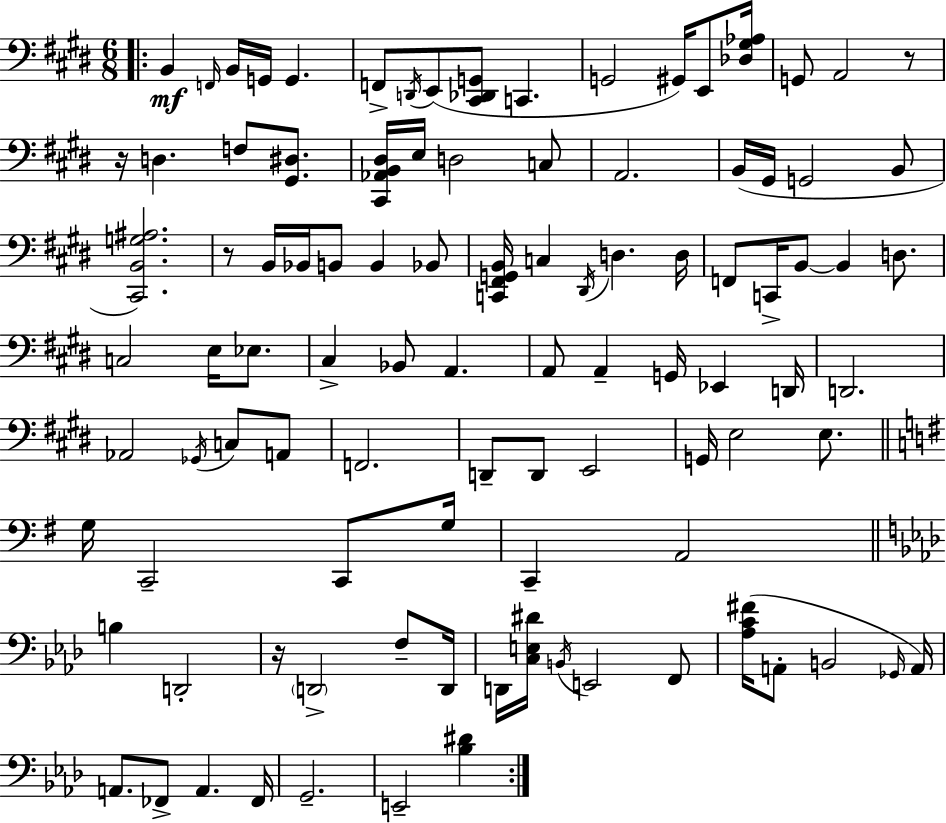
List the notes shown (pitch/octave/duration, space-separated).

B2/q {F2/s} B2/s G2/s G2/q. F2/e {D2/s} E2/e [C#2,Db2,G2]/e C2/q. G2/h G#2/s E2/e [Db3,G#3,Ab3]/s G2/e A2/h R/e R/s D3/q. F3/e [G#2,D#3]/e. [C#2,Ab2,B2,D#3]/s E3/s D3/h C3/e A2/h. B2/s G#2/s G2/h B2/e [C#2,B2,G3,A#3]/h. R/e B2/s Bb2/s B2/e B2/q Bb2/e [C2,F#2,G2,B2]/s C3/q {D#2/s} D3/q. D3/s F2/e C2/s B2/e B2/q D3/e. C3/h E3/s Eb3/e. C#3/q Bb2/e A2/q. A2/e A2/q G2/s Eb2/q D2/s D2/h. Ab2/h {Gb2/s} C3/e A2/e F2/h. D2/e D2/e E2/h G2/s E3/h E3/e. G3/s C2/h C2/e G3/s C2/q A2/h B3/q D2/h R/s D2/h F3/e D2/s D2/s [C3,E3,D#4]/s {B2/s} E2/h F2/e [Ab3,C4,F#4]/s A2/e B2/h {Gb2/s} A2/s A2/e. Fb2/e A2/q. Fb2/s G2/h. E2/h [Bb3,D#4]/q